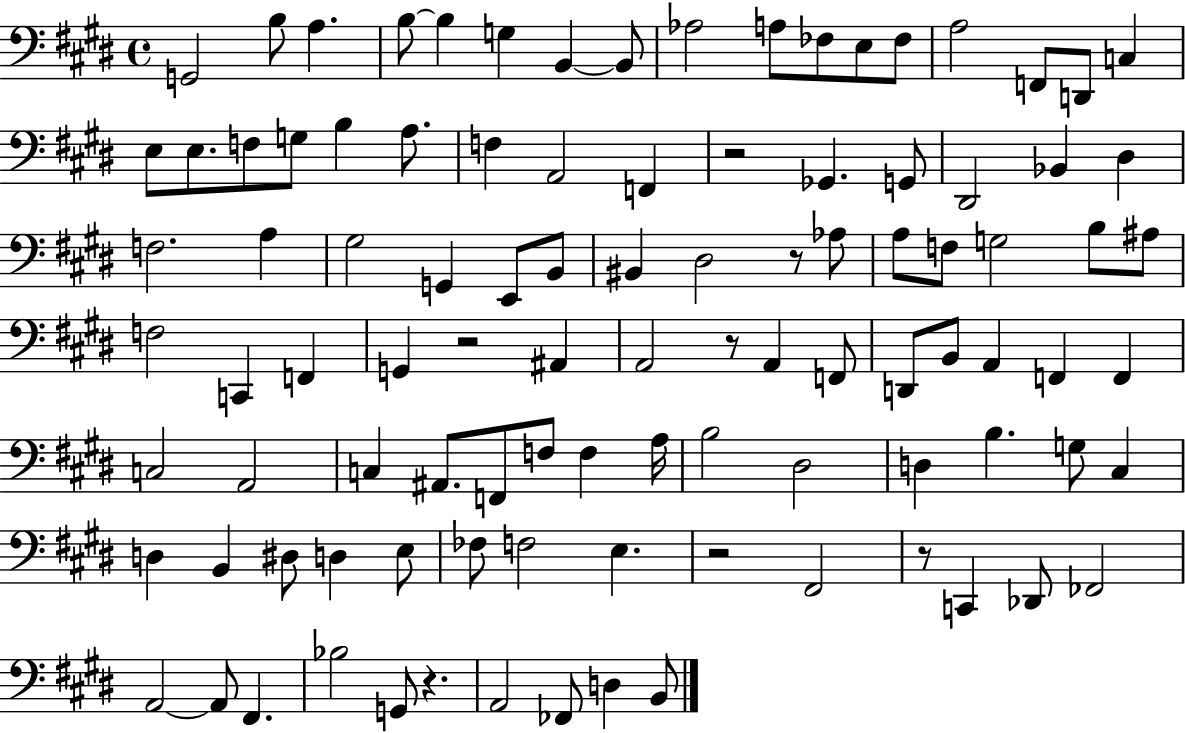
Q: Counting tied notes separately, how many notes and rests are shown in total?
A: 100